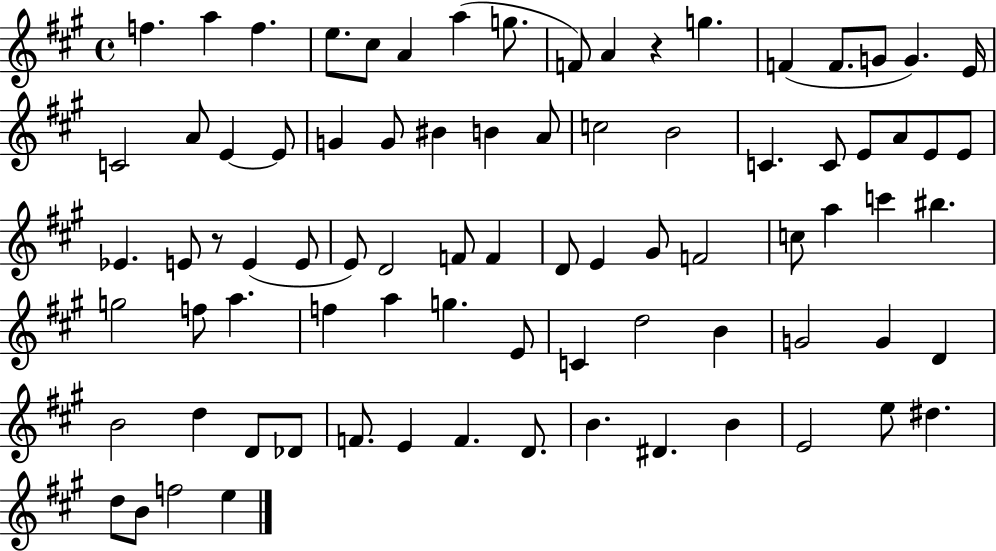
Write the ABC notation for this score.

X:1
T:
M:C
L:1/8
K:A
=f3 a2 =f3 | e3/2 c A2 (a2 =g3/2 | =F) A2 z2 =g3 | (=F2 =F3/2 =G =G3) E/2 |
=C4 A E2- E | =G2 =G ^B2 =B2 A | =c4 B4 | =C3 =C E A E E |
_E3 =E z (=E2 =E | E) D4 =F =F2 | D E2 G =F4 | =c a2 =c'2 ^b3 |
=g4 =f a3 | =f2 a2 =g3 E | =C2 d4 B2 | =G4 =G2 D2 |
B4 d2 D _D | =F3/2 E2 =F3 D3/2 | B3 ^D3 B2 | E4 e ^d3 |
d B =f4 e2 |]